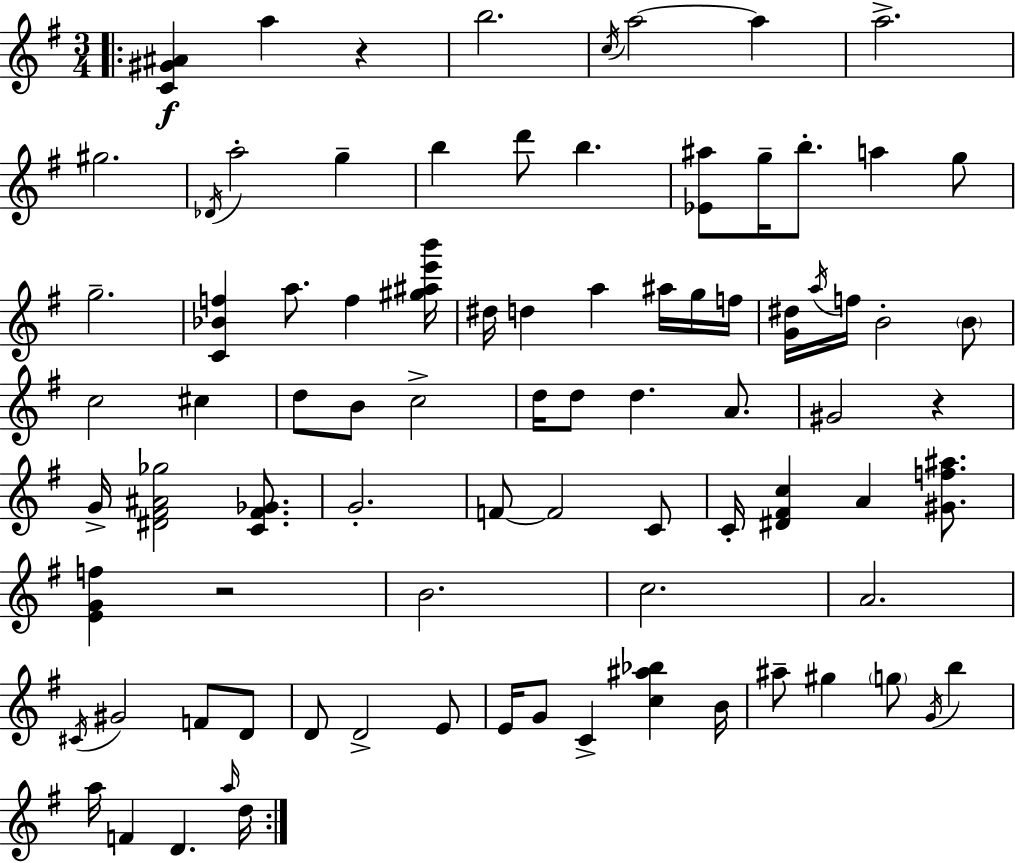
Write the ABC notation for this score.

X:1
T:
M:3/4
L:1/8
K:Em
|: !f![C^G^A]2 =a2 z2 | b6 | {/c/2} a4- a2 | !accent!a6 |
^g6 | {/_D/2} .a4 !tenuto!g2 | b2 d' b3 | [_E^a] !tenuto!g/2 .b3/2 =a2 g |
!tenuto!g6 | [C_B=f]2 a3/2 =f2 [^g^ae'=b']/2 | ^d/2 =d2 a2 ^a/2 g/2 =f/2 | [G^d]/2 {/a/2} =f/2 .B4 B |
c4 ^c2 | d B !accent!c4 | d/2 d d3 A3/2 | ^G4 z2 |
!accent!G/2 [^DF^A_g]4 [CF_G]3/2 | .G6 | =F- =F4 C | .C/2 [^DFc]2 A2 [^G=f^a]3/2 |
[EG=f]2 z4 | B6 | c6 | A6 |
{/^C/2} ^G4 =F D | D !accent!D4 E | E/2 G !accent!C2 [c^a_b]2 =B/2 | !tenuto!^a ^g2 =g {/=G/2} b2 |
a/2 =F2 D3 {a/2} d/2 :|